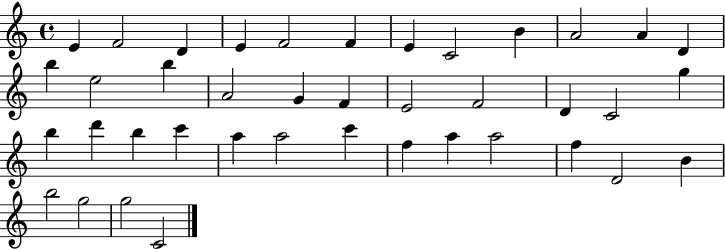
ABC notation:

X:1
T:
M:C
L:1/8
K:C
E2 F4 D2 | E2 F4 F2 | E2 C4 B2 | A4 A2 D2 |
b2 e4 b2 | A4 G2 F2 | E4 F4 | D2 C4 g2 |
b2 d'2 b2 c'2 | a2 a4 c'2 | f2 a2 a4 | f2 D4 B2 |
b4 g4 | g4 C4 |]